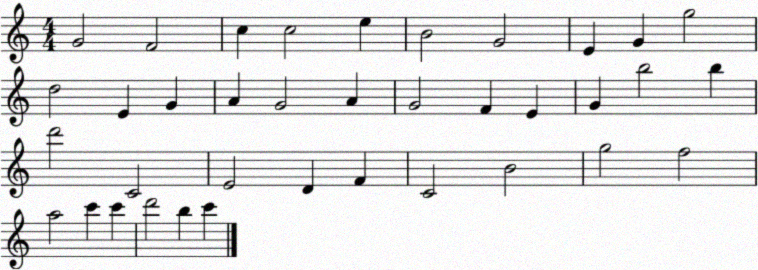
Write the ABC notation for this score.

X:1
T:
M:4/4
L:1/8
K:C
G4 F4 | c2 c4 e2 | B4 G4 | E2 G2 g4 |
d4 E2 G2 | A2 G4 A2 | G4 F2 E2 | G2 b4 b2 |
d'4 C4 | E4 D2 F2 | C4 B4 | g4 f4 |
a4 c'2 c'2 | d'4 b2 c'2 |]